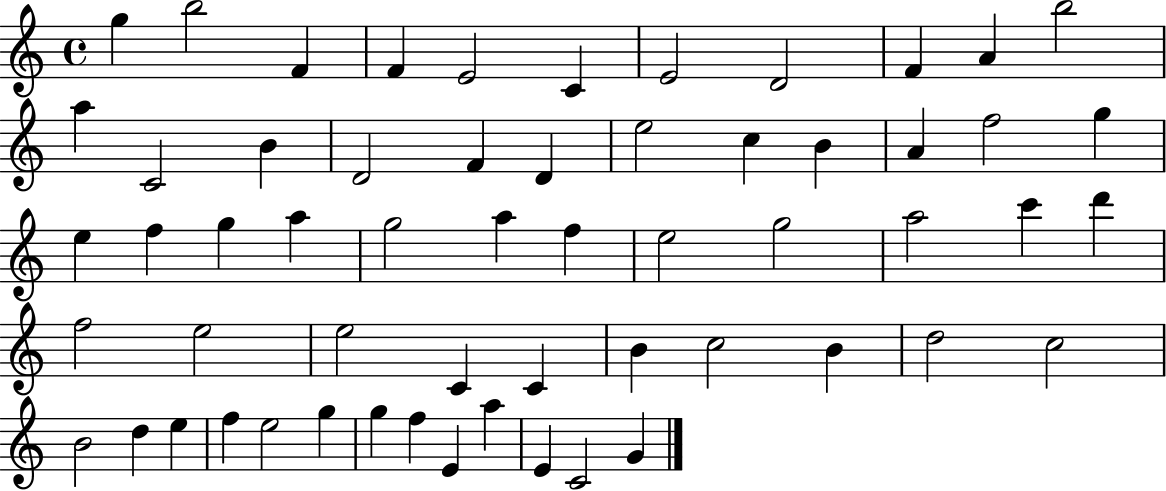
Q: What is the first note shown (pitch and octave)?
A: G5